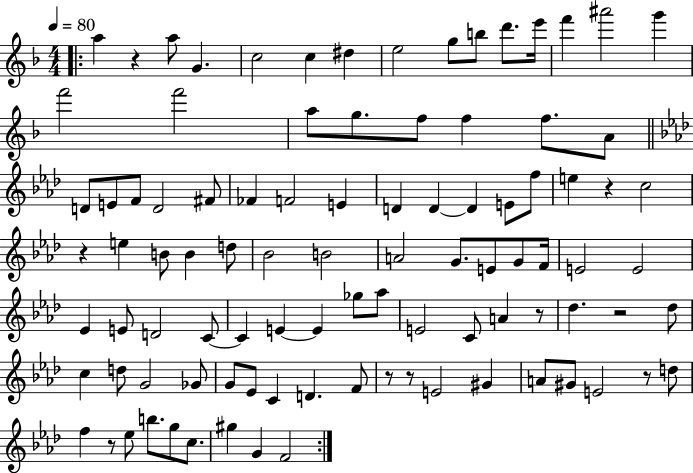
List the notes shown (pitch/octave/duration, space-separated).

A5/q R/q A5/e G4/q. C5/h C5/q D#5/q E5/h G5/e B5/e D6/e. E6/s F6/q A#6/h G6/q F6/h F6/h A5/e G5/e. F5/e F5/q F5/e. A4/e D4/e E4/e F4/e D4/h F#4/e Fb4/q F4/h E4/q D4/q D4/q D4/q E4/e F5/e E5/q R/q C5/h R/q E5/q B4/e B4/q D5/e Bb4/h B4/h A4/h G4/e. E4/e G4/e F4/s E4/h E4/h Eb4/q E4/e D4/h C4/e C4/q E4/q E4/q Gb5/e Ab5/e E4/h C4/e A4/q R/e Db5/q. R/h Db5/e C5/q D5/e G4/h Gb4/e G4/e Eb4/e C4/q D4/q. F4/e R/e R/e E4/h G#4/q A4/e G#4/e E4/h R/e D5/e F5/q R/e Eb5/e B5/e. G5/e C5/e. G#5/q G4/q F4/h